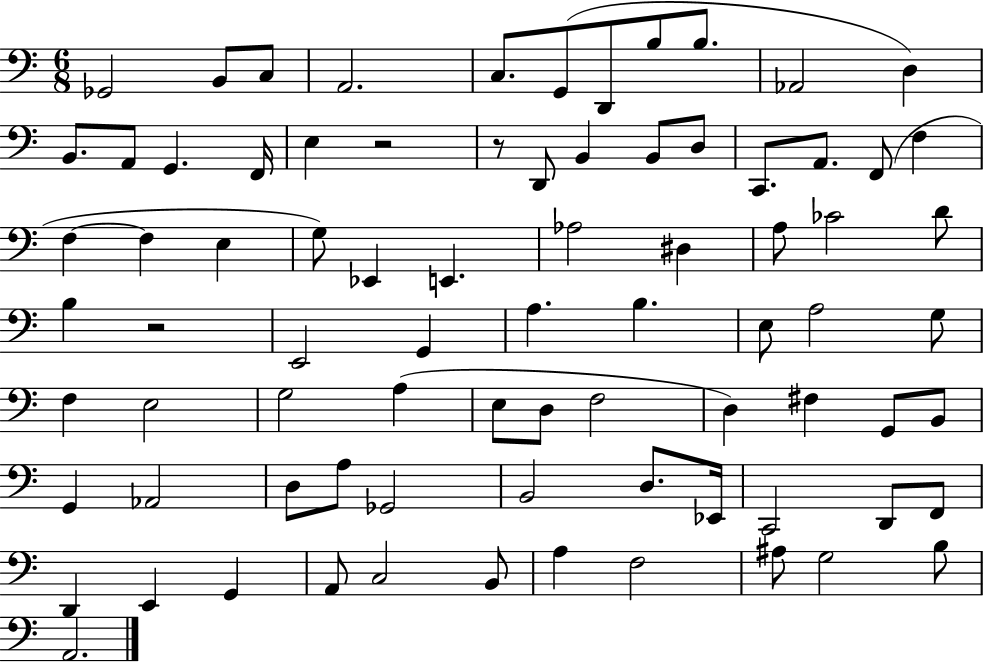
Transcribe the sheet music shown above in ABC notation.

X:1
T:
M:6/8
L:1/8
K:C clef=bass
_G,,4 B,, C, | A,,6 | C,3/2 (G,, D,, B, B,3/2 | _A,,4 D,2) |
B,,3/2 A,, G,,3 F,,/2 | E,2 z4 | z D,, B,,2 B,, D, | C,,3/2 A,,3/2 (F,, F,2 |
F,2- F,2 E,2 | G,) _E,,2 =E,,3 | _A,4 ^D,2 | A, _C4 D |
B,2 z4 | E,,4 G,,2 | A,3 B,3 | E, A,4 G, |
F,2 E,4 | G,4 (A,2 | E, D, F,4 | D,2) ^F,2 G,, B,, |
G,,2 _A,,4 | D, A, _G,,4 | B,,4 D,3/2 _E,,/2 | C,,4 D,, F,, |
D,,2 E,,2 G,,2 | A,, C,4 B,, | A,2 F,4 | ^A, G,4 B, |
A,,6 |]